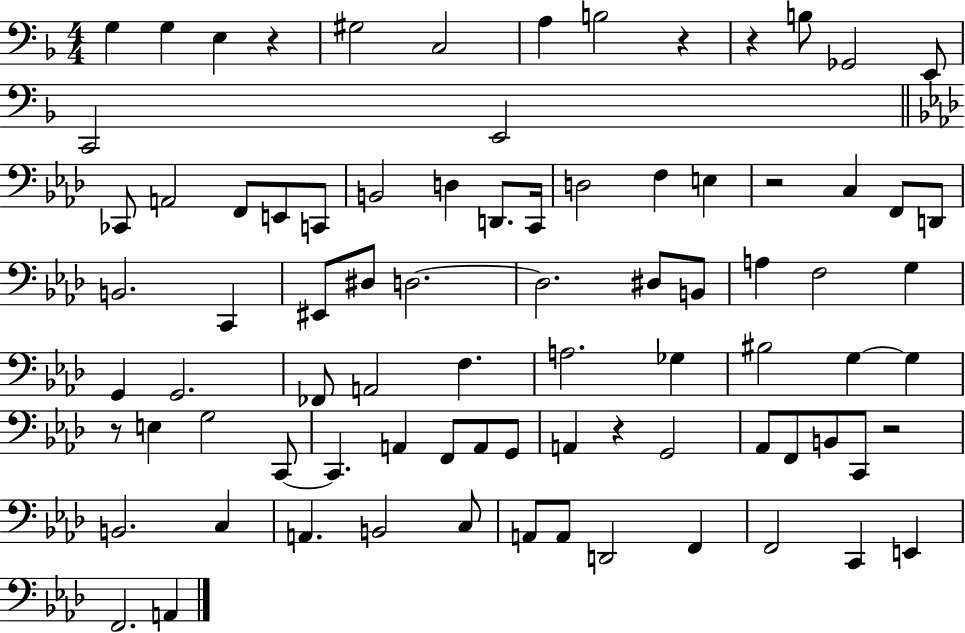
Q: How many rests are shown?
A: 7